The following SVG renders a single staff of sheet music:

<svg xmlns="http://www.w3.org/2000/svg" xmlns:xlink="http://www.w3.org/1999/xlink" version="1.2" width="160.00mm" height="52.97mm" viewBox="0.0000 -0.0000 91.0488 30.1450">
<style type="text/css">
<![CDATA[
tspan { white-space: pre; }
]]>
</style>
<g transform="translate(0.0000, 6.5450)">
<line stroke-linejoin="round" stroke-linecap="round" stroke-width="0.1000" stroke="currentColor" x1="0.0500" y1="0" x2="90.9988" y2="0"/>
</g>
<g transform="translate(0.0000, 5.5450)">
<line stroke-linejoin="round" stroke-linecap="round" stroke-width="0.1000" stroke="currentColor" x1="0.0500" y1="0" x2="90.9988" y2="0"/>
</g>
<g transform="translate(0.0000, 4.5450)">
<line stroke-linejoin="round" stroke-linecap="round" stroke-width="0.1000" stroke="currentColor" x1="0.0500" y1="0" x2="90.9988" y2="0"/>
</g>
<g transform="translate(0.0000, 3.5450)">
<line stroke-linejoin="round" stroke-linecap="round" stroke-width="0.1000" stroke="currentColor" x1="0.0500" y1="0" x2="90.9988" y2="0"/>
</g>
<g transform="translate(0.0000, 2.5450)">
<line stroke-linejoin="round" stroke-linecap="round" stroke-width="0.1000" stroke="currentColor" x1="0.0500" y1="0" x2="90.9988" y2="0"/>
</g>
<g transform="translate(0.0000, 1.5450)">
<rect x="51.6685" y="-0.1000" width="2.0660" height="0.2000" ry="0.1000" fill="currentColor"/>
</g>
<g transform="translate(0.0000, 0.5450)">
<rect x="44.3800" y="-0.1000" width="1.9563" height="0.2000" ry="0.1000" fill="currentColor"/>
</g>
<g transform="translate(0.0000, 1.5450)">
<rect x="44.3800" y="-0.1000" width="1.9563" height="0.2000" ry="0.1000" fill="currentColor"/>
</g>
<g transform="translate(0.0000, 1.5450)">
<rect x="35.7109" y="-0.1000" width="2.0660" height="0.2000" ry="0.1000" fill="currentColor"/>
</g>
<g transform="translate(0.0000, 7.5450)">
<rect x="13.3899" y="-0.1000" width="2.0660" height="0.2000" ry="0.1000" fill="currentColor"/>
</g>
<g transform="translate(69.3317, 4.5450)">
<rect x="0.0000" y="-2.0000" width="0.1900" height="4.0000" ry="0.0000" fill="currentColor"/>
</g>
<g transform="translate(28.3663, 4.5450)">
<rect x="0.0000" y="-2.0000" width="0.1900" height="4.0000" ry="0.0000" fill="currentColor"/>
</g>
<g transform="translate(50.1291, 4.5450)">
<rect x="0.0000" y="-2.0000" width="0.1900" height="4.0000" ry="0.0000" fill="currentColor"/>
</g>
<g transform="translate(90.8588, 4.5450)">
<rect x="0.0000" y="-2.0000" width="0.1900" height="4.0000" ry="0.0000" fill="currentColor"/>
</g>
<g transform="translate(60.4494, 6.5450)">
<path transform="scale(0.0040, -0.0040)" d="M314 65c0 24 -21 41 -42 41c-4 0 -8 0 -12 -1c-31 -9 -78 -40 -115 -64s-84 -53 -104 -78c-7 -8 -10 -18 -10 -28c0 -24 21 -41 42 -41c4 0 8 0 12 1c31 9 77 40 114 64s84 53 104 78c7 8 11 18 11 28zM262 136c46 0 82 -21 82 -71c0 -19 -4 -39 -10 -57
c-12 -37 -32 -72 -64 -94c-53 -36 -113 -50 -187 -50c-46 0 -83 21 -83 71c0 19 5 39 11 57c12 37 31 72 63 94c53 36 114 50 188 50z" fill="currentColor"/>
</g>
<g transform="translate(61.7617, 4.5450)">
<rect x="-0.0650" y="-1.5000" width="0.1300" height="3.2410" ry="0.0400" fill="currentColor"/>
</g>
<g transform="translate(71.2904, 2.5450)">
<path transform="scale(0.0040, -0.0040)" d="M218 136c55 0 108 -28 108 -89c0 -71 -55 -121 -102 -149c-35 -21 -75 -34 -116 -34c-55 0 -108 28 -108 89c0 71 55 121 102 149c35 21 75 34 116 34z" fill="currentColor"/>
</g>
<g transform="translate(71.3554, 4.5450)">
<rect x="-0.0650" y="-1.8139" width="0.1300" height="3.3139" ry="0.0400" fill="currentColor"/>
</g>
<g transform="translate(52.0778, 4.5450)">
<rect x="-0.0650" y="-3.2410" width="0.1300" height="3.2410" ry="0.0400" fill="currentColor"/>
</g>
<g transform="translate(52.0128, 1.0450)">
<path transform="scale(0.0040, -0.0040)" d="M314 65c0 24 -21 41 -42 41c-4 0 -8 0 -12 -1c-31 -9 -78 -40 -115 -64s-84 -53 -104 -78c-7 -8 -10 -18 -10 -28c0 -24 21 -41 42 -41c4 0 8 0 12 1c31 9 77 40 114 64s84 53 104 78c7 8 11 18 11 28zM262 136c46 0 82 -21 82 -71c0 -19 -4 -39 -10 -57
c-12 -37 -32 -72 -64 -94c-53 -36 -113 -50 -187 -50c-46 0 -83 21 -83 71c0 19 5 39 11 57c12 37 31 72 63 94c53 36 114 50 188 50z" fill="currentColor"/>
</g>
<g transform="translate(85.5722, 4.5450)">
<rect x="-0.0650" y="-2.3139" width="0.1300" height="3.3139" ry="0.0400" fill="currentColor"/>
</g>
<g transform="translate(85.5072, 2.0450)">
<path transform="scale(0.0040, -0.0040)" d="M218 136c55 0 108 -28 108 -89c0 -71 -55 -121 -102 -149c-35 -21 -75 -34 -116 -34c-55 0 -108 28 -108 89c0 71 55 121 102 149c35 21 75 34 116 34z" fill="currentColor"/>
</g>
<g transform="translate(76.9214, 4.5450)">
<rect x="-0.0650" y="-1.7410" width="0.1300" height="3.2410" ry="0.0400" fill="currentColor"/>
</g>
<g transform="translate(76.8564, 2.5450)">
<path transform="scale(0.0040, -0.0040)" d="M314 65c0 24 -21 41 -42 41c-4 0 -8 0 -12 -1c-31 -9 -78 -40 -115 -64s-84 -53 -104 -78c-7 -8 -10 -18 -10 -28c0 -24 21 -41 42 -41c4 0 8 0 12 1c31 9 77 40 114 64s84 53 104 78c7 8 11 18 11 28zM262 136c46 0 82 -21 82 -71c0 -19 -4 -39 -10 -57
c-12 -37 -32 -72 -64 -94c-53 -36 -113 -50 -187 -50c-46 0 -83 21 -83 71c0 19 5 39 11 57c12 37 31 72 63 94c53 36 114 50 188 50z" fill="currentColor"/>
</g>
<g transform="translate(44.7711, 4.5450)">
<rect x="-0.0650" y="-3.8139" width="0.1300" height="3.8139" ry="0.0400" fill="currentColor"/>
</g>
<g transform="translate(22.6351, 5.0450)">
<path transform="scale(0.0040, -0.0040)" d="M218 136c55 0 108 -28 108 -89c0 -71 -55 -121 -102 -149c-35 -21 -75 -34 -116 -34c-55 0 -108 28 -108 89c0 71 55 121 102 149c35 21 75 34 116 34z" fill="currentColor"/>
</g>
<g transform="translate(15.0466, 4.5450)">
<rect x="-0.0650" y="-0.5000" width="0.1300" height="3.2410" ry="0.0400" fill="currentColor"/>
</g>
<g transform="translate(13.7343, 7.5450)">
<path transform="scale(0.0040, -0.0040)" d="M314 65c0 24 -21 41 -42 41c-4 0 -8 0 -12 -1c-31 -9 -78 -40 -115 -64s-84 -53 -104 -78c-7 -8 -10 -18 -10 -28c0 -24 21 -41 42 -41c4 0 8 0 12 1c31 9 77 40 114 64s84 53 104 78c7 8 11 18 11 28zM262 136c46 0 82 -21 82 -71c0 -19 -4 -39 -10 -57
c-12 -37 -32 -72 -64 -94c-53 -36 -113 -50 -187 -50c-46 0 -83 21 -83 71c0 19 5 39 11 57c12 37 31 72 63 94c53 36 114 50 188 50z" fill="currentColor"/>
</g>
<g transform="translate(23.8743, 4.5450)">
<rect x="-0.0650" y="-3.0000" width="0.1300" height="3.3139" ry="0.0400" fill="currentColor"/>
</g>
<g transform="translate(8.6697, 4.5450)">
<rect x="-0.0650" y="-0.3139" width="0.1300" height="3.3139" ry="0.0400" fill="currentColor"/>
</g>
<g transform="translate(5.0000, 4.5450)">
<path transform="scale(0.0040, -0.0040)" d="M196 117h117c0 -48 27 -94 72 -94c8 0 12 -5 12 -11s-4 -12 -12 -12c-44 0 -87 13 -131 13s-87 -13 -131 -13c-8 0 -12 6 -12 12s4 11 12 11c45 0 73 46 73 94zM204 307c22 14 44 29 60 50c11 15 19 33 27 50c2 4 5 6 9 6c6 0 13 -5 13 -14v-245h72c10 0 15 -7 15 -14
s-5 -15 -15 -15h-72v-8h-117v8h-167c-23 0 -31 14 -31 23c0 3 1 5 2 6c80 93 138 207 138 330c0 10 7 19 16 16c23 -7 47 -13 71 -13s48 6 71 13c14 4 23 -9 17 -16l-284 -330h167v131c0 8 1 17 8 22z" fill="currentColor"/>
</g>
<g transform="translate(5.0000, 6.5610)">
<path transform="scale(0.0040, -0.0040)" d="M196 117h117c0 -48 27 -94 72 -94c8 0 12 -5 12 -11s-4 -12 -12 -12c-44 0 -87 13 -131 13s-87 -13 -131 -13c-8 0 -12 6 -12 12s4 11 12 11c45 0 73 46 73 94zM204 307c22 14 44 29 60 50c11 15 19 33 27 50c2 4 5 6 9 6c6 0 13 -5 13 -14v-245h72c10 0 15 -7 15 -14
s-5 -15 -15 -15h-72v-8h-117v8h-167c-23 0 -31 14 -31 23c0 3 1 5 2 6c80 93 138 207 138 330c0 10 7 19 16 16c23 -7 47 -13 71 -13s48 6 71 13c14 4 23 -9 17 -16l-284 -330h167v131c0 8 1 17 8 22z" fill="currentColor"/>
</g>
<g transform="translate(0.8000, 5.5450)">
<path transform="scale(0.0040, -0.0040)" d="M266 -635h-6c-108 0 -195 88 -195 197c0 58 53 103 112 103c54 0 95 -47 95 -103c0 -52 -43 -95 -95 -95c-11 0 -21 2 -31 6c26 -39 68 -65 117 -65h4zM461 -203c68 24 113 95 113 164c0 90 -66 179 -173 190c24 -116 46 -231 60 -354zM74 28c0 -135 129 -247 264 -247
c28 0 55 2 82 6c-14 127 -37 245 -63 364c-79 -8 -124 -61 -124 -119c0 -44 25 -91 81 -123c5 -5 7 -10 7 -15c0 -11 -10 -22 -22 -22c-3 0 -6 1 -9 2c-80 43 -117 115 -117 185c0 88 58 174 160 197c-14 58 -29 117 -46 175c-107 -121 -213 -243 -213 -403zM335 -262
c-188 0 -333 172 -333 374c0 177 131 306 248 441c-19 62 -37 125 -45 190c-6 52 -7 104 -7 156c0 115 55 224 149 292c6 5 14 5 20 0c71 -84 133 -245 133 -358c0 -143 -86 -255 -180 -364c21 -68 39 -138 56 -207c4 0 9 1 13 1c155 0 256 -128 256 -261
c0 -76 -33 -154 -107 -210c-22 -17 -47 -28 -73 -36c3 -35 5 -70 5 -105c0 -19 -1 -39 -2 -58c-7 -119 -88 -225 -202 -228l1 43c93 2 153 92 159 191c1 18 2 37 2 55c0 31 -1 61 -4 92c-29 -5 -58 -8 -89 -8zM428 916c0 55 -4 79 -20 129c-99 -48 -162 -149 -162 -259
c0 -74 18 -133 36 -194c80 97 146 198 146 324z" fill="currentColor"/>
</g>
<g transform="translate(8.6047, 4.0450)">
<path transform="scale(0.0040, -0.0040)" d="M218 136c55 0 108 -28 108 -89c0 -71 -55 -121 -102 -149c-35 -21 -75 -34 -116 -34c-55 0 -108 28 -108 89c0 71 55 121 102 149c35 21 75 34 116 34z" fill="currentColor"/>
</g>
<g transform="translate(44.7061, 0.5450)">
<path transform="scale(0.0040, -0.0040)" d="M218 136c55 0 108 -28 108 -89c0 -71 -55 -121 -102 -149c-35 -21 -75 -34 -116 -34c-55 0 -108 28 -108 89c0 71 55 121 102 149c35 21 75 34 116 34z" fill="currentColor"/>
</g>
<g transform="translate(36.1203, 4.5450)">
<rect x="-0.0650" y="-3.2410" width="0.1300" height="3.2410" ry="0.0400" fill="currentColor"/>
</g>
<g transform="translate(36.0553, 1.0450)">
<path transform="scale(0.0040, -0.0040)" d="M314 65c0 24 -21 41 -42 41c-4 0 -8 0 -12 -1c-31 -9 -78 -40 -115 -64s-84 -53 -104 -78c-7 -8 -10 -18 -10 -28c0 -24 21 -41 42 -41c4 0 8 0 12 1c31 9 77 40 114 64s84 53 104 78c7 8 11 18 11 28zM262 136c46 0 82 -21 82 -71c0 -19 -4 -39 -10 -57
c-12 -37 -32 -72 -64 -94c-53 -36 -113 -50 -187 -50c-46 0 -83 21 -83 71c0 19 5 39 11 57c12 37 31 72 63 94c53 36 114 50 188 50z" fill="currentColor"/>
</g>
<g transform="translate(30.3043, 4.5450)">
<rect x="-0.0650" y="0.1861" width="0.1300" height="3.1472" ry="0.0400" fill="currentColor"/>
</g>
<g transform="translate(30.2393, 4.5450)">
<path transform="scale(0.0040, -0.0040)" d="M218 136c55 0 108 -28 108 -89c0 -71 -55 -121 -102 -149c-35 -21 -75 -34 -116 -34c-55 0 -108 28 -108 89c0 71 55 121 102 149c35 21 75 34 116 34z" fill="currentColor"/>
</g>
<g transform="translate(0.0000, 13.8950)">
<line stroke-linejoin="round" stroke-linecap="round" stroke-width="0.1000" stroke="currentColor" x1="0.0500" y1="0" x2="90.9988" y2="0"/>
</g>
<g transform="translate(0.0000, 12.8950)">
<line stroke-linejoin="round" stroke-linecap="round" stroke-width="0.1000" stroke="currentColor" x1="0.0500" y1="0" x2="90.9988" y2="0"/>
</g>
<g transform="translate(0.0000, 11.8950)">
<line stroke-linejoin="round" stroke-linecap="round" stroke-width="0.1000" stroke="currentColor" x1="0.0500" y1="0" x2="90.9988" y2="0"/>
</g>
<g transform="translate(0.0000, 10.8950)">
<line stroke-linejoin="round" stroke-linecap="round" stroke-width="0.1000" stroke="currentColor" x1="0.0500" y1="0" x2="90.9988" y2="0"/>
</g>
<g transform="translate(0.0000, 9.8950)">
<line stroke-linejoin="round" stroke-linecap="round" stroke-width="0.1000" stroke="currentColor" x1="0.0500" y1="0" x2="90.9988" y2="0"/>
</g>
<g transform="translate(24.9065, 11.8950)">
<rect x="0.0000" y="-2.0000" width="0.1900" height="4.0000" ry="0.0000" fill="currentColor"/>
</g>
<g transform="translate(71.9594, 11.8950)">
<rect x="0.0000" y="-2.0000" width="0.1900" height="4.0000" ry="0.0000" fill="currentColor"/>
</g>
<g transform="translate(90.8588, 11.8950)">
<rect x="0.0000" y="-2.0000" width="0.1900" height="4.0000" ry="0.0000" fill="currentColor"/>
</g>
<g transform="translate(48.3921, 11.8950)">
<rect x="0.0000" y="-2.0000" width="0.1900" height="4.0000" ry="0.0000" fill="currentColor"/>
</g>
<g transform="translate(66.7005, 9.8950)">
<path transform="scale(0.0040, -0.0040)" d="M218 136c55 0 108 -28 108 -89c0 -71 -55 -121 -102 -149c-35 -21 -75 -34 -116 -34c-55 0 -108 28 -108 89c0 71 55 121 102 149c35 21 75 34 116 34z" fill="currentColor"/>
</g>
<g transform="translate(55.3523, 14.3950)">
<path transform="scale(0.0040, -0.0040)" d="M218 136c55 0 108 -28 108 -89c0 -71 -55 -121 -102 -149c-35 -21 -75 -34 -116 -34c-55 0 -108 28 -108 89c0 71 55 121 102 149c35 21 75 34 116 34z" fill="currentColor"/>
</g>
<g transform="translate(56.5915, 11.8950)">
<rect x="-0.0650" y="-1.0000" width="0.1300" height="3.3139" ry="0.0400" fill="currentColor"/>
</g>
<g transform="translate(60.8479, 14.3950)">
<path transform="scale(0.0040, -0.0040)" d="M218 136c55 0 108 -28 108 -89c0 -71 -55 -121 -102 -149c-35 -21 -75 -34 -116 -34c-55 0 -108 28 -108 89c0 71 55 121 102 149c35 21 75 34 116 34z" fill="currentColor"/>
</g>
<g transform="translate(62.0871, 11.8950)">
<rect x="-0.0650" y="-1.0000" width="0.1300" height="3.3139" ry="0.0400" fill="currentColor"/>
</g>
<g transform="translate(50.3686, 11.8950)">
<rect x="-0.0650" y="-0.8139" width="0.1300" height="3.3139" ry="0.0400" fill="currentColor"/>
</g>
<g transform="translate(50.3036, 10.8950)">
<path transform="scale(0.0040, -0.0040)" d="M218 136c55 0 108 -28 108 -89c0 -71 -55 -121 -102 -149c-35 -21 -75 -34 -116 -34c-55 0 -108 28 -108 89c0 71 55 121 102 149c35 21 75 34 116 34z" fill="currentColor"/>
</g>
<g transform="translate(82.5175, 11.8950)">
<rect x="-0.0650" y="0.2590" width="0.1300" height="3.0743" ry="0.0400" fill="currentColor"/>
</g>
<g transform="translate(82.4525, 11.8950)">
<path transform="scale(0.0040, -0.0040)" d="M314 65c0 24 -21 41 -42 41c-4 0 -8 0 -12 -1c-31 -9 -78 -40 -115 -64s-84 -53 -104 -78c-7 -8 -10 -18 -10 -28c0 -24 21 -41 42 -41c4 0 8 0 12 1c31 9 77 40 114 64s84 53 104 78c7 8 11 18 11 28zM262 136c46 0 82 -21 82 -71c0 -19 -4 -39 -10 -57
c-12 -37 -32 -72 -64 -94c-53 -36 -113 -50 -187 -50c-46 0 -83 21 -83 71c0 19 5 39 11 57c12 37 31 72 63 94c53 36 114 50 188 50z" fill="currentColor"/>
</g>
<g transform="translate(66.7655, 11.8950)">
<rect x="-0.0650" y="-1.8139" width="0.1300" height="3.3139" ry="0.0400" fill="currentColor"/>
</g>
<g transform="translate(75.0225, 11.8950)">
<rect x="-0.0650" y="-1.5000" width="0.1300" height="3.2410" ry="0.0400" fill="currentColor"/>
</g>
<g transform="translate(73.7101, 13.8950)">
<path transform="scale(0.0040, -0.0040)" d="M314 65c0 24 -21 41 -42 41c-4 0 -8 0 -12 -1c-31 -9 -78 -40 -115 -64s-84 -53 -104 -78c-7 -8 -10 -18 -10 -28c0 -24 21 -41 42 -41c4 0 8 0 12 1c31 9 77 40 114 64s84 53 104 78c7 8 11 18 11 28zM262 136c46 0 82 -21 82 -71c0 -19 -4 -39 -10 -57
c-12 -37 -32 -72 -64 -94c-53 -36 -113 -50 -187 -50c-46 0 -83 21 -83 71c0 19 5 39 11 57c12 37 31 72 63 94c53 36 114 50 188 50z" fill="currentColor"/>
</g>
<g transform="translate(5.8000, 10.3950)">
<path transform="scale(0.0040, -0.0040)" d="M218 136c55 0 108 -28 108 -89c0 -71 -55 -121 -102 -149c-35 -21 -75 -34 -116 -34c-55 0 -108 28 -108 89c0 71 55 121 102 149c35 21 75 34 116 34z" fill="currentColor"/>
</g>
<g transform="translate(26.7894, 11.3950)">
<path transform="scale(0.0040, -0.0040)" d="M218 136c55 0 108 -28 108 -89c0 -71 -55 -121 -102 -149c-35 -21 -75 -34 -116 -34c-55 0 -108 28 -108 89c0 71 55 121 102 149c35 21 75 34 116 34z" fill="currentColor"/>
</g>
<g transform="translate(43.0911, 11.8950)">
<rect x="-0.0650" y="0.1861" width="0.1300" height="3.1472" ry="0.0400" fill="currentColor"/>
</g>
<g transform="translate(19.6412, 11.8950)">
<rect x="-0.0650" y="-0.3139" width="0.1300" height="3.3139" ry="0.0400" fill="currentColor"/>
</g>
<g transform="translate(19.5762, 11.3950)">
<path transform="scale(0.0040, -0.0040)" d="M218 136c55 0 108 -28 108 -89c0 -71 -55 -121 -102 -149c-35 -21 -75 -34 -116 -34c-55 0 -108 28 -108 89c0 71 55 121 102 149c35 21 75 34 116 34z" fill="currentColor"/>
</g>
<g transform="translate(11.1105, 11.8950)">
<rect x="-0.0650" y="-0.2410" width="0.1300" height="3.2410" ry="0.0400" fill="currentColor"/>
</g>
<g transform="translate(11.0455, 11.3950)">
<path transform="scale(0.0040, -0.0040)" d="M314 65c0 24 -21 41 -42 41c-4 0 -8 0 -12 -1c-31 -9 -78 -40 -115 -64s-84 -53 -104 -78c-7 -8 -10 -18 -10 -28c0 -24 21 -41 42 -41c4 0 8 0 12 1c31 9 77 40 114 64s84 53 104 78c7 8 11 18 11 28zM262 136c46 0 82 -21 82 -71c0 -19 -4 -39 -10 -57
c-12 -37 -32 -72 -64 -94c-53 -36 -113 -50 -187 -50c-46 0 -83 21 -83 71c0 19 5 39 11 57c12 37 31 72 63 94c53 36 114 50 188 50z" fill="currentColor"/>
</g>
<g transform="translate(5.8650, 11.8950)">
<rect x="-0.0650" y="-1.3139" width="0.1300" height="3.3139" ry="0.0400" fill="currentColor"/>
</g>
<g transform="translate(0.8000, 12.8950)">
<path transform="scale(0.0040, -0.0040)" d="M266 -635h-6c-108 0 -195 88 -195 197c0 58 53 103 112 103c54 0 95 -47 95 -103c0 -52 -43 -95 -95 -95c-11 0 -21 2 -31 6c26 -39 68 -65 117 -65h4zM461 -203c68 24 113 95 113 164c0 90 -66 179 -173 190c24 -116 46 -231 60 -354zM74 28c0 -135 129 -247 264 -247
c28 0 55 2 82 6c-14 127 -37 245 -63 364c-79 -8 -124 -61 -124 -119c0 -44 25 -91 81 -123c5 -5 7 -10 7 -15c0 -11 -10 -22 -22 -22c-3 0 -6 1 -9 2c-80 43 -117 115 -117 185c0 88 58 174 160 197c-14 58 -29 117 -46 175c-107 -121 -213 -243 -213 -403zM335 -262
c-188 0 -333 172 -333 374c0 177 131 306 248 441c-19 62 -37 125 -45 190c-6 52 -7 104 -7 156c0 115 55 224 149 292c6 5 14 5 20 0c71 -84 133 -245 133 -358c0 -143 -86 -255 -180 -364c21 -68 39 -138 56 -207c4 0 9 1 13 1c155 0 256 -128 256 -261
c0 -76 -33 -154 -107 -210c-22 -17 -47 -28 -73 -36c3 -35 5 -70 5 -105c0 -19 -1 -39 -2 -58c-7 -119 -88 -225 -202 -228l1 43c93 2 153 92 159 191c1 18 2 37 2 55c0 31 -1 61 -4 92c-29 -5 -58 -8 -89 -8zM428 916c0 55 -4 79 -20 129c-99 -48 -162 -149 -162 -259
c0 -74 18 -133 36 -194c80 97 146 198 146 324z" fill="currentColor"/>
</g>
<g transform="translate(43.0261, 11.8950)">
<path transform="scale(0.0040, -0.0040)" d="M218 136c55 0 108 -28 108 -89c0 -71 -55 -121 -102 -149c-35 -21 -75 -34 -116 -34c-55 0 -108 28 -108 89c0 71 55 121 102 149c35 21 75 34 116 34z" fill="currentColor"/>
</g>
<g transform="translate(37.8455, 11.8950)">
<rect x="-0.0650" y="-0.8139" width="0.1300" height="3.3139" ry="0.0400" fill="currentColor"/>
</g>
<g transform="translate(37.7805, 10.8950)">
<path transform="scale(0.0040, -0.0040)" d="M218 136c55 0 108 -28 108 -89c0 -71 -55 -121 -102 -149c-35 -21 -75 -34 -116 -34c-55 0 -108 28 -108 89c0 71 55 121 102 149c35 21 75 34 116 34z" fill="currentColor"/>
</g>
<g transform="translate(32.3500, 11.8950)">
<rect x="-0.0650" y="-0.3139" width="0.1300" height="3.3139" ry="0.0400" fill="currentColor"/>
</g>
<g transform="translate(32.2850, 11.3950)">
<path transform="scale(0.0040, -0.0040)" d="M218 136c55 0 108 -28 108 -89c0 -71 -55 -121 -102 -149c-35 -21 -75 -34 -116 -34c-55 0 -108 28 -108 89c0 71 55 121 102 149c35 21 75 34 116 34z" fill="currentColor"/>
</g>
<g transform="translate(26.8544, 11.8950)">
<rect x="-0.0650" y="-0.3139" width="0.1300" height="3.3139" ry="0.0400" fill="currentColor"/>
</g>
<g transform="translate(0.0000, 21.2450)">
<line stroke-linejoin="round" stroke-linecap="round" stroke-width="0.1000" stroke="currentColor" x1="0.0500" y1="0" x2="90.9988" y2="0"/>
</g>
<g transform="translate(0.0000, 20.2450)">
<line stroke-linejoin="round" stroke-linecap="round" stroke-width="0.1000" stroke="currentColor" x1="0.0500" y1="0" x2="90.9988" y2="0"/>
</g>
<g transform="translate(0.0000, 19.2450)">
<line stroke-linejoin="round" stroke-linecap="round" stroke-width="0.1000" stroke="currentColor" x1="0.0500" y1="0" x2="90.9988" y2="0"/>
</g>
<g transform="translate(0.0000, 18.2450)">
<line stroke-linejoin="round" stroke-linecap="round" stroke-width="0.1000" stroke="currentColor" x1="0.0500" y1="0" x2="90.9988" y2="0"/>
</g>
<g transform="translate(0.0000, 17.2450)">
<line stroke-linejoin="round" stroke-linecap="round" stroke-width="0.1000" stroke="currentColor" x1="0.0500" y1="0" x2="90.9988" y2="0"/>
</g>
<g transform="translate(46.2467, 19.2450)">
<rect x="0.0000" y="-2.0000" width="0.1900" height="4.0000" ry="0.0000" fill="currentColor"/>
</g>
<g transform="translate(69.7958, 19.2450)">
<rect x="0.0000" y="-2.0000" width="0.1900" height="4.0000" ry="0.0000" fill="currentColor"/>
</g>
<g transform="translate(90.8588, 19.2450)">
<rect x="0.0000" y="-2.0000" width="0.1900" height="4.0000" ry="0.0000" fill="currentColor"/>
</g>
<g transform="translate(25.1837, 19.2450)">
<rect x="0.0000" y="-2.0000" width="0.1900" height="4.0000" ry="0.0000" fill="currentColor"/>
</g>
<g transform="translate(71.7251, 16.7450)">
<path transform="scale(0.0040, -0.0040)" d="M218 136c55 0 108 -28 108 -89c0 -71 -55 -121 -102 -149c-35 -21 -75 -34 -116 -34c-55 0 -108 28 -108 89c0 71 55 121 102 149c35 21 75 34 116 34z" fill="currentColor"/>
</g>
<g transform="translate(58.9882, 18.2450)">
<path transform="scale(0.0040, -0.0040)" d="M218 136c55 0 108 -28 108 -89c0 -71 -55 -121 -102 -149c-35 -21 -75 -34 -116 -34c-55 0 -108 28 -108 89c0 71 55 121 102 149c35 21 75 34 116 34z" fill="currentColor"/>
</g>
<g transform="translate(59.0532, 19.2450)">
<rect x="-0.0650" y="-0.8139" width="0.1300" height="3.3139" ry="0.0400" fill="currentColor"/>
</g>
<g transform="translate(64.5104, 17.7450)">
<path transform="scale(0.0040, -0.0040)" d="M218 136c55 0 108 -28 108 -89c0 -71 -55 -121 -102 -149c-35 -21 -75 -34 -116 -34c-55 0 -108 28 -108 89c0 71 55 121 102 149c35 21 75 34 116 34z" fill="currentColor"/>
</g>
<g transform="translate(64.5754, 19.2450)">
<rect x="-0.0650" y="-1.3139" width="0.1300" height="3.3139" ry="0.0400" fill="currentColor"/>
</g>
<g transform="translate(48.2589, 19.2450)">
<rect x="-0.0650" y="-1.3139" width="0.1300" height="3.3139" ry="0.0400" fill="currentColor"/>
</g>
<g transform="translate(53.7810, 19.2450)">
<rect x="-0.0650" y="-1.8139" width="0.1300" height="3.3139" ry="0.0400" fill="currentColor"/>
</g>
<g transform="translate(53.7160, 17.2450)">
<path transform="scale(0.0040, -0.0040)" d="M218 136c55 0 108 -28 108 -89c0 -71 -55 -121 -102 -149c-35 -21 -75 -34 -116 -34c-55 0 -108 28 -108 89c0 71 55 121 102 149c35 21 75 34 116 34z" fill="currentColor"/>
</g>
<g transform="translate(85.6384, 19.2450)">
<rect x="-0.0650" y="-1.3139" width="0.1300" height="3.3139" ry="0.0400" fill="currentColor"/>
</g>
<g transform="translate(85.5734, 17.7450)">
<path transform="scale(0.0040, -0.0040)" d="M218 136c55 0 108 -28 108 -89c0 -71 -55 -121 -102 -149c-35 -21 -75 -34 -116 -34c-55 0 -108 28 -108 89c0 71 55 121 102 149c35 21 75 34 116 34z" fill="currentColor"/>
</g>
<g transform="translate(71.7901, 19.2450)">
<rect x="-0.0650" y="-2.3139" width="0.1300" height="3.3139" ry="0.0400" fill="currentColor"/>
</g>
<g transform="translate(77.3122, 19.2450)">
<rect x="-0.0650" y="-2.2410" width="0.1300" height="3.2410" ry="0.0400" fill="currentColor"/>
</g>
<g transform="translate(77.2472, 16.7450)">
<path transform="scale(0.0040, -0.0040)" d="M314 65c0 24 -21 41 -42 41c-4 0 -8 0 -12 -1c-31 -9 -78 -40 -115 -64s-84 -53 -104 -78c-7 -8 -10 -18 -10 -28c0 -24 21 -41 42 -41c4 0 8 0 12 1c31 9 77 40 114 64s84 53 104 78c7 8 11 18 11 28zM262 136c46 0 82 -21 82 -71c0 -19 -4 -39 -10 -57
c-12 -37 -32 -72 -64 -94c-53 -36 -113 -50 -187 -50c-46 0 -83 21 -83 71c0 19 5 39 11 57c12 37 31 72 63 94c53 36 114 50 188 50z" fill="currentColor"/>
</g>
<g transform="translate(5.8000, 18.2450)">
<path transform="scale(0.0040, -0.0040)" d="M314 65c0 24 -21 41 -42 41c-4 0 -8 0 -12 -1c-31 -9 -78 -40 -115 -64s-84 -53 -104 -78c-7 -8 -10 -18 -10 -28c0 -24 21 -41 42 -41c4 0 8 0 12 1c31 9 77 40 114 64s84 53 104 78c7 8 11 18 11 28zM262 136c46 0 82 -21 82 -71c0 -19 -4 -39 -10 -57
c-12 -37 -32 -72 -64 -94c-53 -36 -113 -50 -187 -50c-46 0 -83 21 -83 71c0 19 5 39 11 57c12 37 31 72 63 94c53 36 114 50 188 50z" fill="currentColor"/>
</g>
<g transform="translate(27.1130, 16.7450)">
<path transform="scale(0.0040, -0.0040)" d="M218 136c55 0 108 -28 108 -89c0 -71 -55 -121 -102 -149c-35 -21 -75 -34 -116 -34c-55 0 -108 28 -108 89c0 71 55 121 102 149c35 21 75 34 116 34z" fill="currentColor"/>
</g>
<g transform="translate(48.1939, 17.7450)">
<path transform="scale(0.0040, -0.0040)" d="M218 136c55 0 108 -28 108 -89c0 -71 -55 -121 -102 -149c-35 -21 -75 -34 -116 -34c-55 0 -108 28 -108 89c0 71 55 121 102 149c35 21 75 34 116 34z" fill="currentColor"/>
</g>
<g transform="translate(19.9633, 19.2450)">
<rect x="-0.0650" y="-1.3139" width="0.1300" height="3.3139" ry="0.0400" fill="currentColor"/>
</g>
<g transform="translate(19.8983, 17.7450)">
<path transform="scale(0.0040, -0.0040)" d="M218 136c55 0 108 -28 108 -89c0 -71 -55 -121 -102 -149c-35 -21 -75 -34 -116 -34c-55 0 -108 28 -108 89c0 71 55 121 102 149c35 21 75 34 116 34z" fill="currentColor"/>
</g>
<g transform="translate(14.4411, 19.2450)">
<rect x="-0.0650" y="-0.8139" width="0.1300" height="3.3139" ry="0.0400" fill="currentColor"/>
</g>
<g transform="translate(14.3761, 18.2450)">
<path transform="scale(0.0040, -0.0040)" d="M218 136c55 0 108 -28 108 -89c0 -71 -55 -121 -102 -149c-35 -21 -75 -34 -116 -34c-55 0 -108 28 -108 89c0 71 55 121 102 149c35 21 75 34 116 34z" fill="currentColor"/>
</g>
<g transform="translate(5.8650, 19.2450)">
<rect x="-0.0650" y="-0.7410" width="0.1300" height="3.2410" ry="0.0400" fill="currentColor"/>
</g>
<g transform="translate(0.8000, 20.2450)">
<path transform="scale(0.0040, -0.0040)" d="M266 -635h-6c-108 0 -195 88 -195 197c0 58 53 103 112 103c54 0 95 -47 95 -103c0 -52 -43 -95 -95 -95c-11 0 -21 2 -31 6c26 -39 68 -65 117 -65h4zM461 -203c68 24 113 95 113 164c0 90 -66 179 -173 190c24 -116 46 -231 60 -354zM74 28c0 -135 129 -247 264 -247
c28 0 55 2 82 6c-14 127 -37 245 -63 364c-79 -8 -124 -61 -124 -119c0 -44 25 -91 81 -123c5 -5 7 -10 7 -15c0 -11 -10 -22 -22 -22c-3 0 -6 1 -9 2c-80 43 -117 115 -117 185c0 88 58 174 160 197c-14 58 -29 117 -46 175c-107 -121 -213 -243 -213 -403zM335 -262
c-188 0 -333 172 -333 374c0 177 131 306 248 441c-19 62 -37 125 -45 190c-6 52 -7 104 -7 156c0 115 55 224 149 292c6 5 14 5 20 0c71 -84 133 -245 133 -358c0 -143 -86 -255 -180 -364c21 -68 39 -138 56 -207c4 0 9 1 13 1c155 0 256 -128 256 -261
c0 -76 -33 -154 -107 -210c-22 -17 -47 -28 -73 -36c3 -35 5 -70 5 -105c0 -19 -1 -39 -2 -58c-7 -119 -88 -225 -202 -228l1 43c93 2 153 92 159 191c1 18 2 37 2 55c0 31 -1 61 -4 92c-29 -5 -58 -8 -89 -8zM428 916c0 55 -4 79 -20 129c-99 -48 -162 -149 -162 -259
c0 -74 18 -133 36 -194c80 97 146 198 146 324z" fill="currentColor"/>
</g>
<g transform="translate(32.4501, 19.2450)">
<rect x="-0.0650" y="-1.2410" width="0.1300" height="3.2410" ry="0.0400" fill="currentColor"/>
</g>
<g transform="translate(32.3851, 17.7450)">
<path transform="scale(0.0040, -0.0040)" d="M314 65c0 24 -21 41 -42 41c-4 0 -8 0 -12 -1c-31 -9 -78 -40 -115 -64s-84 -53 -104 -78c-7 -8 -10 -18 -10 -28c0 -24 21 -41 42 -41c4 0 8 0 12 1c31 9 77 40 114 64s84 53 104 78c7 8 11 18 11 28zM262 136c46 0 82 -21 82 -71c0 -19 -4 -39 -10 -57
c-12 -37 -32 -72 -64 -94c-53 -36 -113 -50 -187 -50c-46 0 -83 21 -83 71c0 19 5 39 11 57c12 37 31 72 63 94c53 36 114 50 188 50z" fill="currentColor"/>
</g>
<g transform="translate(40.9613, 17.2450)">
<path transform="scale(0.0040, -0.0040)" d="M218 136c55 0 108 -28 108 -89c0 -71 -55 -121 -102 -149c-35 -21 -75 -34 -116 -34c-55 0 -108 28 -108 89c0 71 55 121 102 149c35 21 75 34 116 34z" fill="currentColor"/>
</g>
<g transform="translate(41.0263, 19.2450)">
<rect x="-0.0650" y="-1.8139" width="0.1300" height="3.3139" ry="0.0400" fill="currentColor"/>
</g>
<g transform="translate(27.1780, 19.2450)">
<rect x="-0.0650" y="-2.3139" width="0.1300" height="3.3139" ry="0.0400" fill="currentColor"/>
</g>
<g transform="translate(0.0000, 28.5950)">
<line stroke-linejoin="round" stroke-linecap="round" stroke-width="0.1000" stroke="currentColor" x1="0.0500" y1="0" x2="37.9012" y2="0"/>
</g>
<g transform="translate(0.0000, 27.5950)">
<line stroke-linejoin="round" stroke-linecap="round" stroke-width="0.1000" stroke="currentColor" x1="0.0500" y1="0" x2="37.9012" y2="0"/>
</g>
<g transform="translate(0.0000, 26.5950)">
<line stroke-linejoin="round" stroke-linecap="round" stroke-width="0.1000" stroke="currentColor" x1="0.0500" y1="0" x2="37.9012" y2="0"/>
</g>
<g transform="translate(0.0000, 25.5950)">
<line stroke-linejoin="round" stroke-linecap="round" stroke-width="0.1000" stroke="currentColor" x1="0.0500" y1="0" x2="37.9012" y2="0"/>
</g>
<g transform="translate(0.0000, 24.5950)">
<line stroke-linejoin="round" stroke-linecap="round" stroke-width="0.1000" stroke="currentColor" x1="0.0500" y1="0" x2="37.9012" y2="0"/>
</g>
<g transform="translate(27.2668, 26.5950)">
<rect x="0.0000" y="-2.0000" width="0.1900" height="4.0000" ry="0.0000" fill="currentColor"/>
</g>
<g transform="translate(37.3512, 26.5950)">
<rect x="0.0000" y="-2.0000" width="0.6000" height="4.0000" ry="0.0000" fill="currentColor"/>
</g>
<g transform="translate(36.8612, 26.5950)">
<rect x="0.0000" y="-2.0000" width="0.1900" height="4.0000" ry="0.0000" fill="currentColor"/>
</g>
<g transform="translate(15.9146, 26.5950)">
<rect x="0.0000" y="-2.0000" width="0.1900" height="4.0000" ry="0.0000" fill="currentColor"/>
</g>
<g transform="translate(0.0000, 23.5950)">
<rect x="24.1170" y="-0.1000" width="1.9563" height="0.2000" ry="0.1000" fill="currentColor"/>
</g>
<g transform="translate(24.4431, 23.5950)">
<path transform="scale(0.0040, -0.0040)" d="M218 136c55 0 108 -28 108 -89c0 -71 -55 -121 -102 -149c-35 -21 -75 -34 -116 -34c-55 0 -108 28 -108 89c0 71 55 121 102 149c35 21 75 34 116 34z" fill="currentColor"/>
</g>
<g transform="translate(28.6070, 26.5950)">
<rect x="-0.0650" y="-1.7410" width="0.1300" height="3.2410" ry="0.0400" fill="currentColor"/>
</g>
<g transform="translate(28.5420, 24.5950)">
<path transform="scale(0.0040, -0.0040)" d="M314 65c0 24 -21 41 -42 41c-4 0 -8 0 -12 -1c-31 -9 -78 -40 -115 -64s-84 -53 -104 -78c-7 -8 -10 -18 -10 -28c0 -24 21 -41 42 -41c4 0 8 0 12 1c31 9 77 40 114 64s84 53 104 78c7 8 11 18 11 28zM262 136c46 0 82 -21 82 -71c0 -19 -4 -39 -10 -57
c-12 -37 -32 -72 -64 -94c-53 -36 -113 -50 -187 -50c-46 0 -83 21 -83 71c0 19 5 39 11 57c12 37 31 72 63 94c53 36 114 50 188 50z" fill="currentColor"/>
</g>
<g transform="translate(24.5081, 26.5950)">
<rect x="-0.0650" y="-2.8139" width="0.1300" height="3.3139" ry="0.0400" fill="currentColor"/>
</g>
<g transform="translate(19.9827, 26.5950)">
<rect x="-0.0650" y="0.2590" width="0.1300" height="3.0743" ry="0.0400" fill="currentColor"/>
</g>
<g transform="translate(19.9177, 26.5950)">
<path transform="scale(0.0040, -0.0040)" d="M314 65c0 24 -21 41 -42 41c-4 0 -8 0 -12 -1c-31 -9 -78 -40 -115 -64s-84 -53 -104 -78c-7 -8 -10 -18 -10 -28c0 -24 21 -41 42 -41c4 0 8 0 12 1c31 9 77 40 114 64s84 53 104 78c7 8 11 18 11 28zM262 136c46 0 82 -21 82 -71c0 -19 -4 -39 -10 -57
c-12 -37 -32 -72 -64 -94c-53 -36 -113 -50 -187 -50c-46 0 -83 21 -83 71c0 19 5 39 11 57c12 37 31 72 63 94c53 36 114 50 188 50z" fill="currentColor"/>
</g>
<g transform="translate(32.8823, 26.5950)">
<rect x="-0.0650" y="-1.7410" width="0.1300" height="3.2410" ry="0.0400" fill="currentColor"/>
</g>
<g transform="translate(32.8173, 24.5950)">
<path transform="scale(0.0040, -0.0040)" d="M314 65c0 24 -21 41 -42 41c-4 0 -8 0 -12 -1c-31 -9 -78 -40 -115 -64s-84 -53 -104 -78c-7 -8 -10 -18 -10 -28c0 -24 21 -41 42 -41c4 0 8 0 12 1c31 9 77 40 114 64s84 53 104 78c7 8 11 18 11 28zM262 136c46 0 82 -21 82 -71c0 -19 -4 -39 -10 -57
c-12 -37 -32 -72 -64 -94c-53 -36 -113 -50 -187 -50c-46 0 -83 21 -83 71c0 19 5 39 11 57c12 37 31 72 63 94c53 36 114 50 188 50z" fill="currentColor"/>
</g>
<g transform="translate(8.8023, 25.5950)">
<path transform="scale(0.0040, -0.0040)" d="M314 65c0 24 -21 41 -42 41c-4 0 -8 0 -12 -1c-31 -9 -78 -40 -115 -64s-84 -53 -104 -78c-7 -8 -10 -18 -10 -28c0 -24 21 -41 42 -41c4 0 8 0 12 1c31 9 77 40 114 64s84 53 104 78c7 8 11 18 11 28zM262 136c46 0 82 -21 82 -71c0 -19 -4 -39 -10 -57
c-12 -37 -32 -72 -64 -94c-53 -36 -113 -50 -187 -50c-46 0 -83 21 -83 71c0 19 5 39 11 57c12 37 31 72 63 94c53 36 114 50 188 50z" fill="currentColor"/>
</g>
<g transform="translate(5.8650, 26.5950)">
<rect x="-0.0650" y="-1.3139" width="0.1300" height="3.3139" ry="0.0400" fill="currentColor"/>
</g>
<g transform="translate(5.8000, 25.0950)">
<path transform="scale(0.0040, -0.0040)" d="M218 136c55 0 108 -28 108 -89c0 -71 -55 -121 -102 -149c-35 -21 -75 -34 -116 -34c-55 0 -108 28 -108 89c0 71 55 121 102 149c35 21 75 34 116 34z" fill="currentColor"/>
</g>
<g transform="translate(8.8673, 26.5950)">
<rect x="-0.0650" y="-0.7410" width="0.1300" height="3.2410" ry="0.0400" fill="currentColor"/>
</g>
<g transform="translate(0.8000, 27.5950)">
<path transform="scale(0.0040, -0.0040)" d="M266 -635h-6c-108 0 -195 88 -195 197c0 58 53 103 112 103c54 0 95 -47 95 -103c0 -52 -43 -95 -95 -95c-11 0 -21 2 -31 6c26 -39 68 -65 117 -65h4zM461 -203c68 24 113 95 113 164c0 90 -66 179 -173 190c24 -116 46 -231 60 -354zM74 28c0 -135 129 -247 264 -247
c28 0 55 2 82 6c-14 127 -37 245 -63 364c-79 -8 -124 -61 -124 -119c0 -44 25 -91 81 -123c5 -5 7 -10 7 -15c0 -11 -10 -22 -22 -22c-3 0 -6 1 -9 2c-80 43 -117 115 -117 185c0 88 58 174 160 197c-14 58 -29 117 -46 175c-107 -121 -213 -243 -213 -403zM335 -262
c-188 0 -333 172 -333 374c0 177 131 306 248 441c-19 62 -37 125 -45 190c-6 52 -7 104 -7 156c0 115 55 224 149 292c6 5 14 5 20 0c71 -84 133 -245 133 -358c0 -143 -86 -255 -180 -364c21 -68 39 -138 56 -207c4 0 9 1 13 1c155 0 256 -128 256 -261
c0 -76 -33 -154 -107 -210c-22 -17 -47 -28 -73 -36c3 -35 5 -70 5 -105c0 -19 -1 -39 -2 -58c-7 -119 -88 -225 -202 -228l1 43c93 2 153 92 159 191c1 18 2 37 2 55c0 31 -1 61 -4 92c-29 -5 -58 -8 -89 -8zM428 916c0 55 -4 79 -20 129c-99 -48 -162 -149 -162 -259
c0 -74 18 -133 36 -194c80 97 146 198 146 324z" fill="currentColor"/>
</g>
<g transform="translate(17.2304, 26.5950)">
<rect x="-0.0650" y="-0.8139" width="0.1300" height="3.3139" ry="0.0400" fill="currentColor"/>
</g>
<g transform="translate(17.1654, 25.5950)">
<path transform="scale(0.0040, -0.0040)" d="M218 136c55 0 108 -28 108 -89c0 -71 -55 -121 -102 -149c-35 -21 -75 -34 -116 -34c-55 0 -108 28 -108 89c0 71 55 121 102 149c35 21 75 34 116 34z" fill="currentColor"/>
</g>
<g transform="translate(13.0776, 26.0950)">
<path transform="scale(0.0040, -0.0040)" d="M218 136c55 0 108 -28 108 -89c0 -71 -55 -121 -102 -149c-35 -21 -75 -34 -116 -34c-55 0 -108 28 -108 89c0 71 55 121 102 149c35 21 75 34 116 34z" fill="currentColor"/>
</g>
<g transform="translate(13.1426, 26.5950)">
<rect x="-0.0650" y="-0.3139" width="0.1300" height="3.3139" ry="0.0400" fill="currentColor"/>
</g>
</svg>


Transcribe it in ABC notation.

X:1
T:
M:4/4
L:1/8
K:C
c2 C4 A2 | B2 b4 c'2 | b4 E4 | f2 f4 g2 |
e2 c4 c2 | c2 c2 d2 B2 | d2 D2 D2 f2 | E4 B4 |
d4 d2 e2 | g2 e4 f2 | e2 f2 d2 e2 | g2 g4 e2 |
e2 d4 c2 | d2 B4 a2 | f4 f4 |]